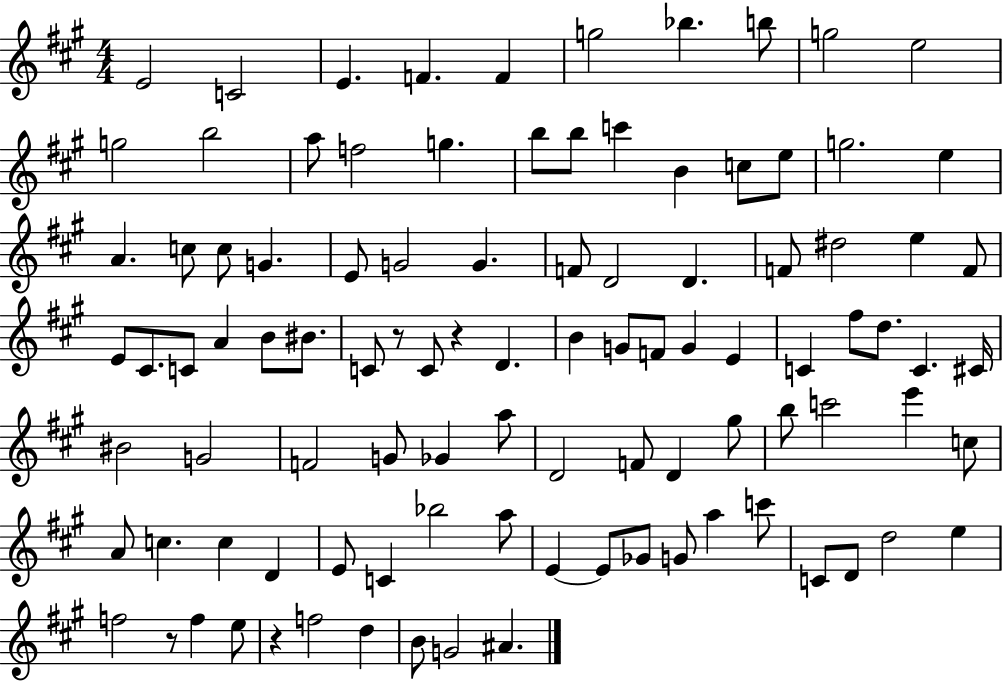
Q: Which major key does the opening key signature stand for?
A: A major